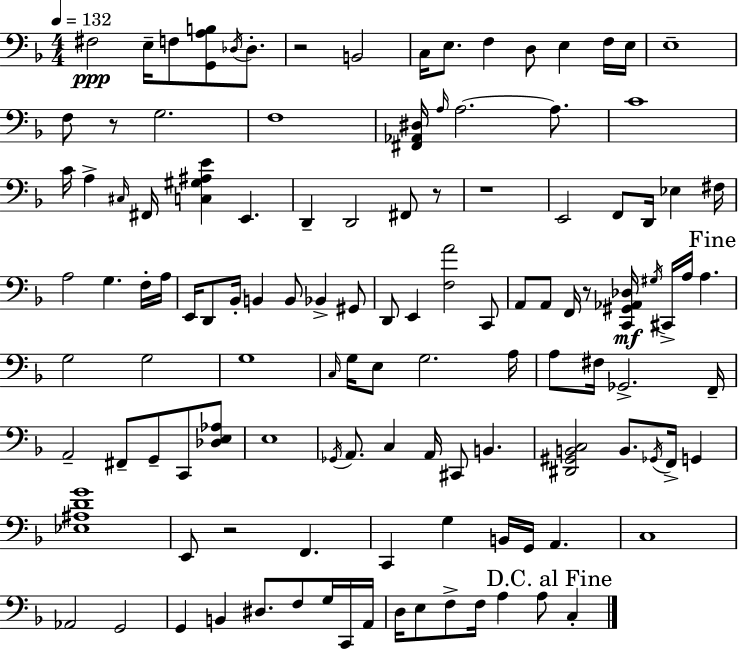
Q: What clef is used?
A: bass